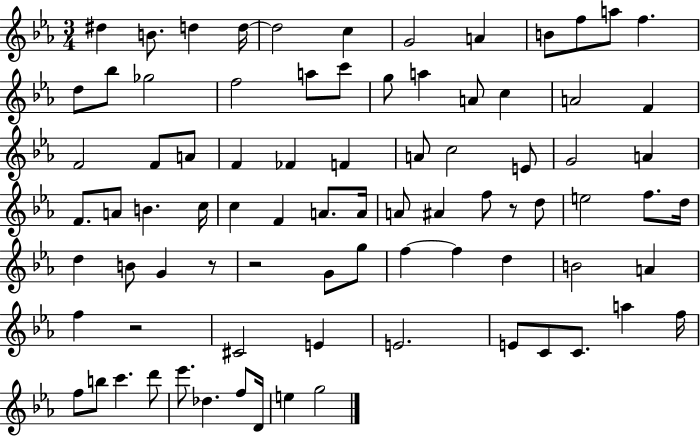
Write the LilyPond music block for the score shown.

{
  \clef treble
  \numericTimeSignature
  \time 3/4
  \key ees \major
  dis''4 b'8. d''4 d''16~ | d''2 c''4 | g'2 a'4 | b'8 f''8 a''8 f''4. | \break d''8 bes''8 ges''2 | f''2 a''8 c'''8 | g''8 a''4 a'8 c''4 | a'2 f'4 | \break f'2 f'8 a'8 | f'4 fes'4 f'4 | a'8 c''2 e'8 | g'2 a'4 | \break f'8. a'8 b'4. c''16 | c''4 f'4 a'8. a'16 | a'8 ais'4 f''8 r8 d''8 | e''2 f''8. d''16 | \break d''4 b'8 g'4 r8 | r2 g'8 g''8 | f''4~ f''4 d''4 | b'2 a'4 | \break f''4 r2 | cis'2 e'4 | e'2. | e'8 c'8 c'8. a''4 f''16 | \break f''8 b''8 c'''4. d'''8 | ees'''8. des''4. f''8 d'16 | e''4 g''2 | \bar "|."
}